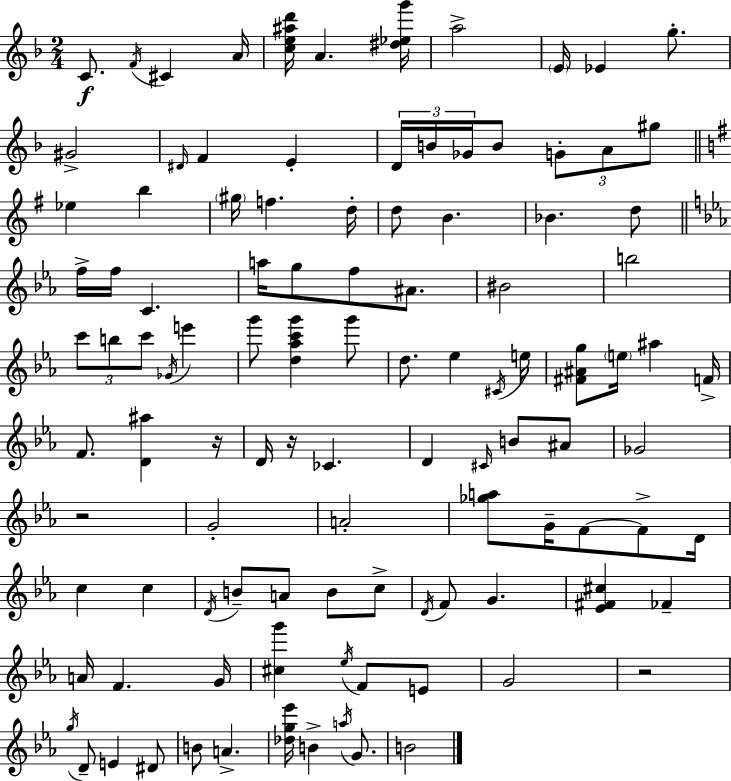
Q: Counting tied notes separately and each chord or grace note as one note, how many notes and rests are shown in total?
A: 107